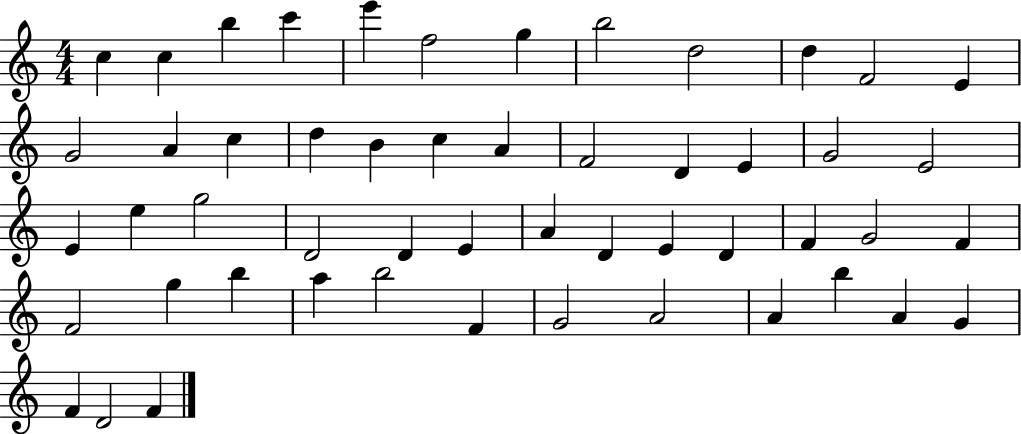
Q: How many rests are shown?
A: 0